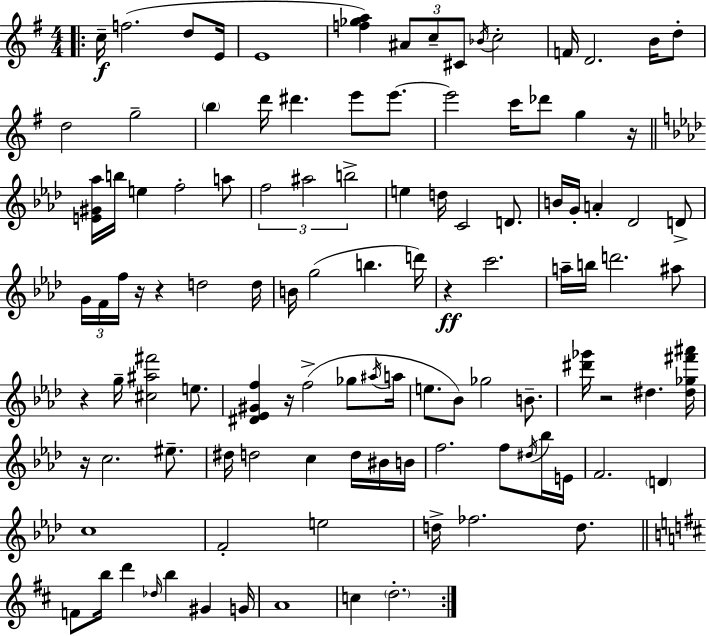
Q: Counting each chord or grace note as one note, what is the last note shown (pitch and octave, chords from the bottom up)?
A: D5